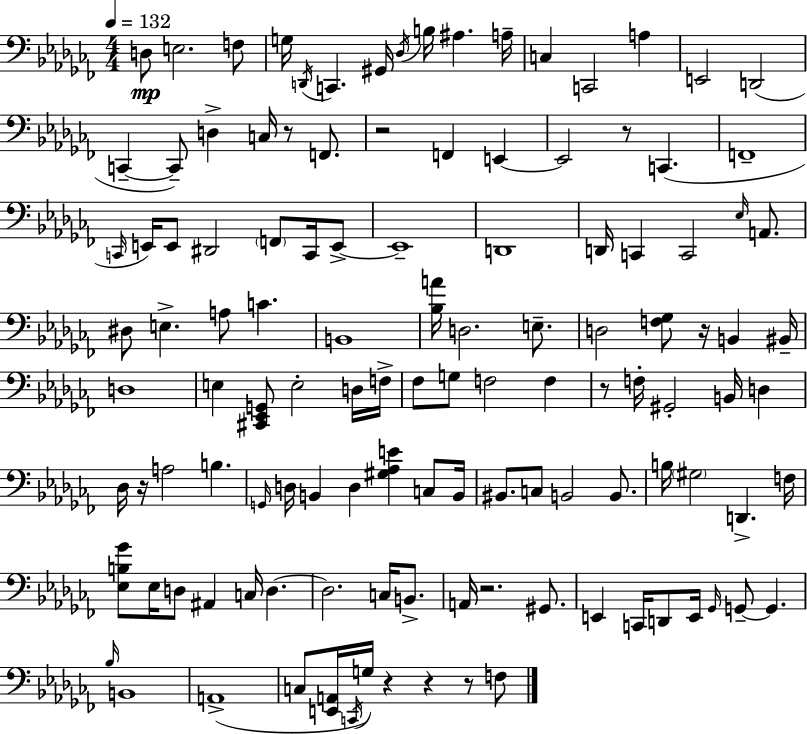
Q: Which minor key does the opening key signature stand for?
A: Ab minor